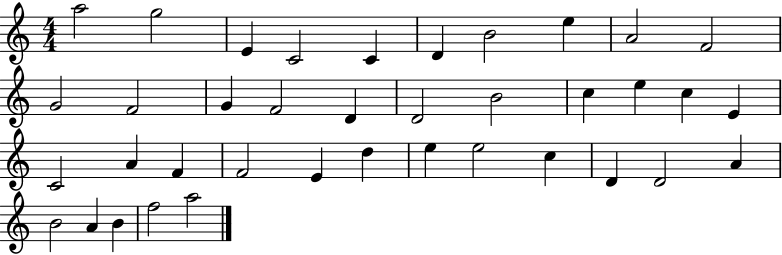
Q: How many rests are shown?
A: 0